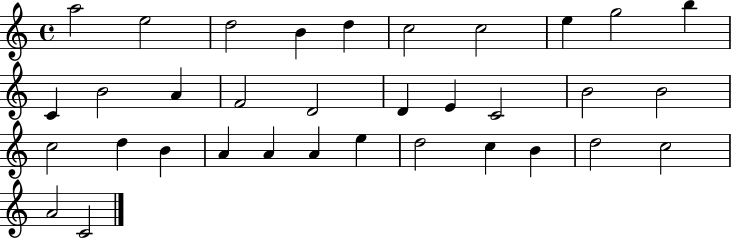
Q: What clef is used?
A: treble